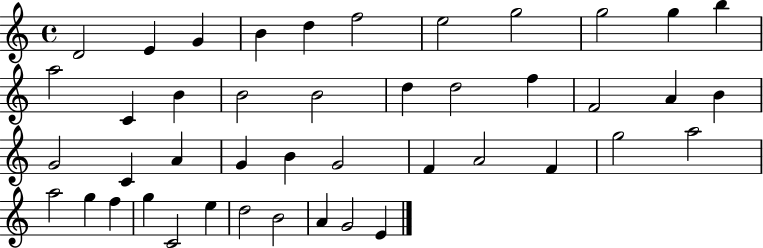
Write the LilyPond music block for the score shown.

{
  \clef treble
  \time 4/4
  \defaultTimeSignature
  \key c \major
  d'2 e'4 g'4 | b'4 d''4 f''2 | e''2 g''2 | g''2 g''4 b''4 | \break a''2 c'4 b'4 | b'2 b'2 | d''4 d''2 f''4 | f'2 a'4 b'4 | \break g'2 c'4 a'4 | g'4 b'4 g'2 | f'4 a'2 f'4 | g''2 a''2 | \break a''2 g''4 f''4 | g''4 c'2 e''4 | d''2 b'2 | a'4 g'2 e'4 | \break \bar "|."
}